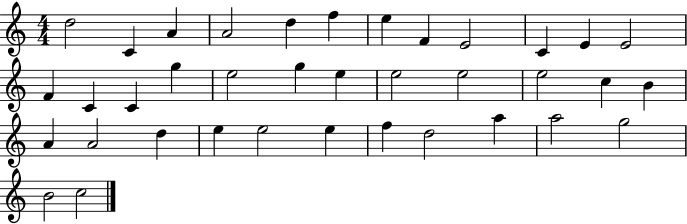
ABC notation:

X:1
T:
M:4/4
L:1/8
K:C
d4 C2 A2 | A4 d2 f2 | e2 F2 E4 | C2 E2 E4 |
F2 C2 C2 g2 | e4 g2 e2 | e4 e4 | e4 c2 B2 |
A2 A4 d2 | e2 e4 e2 | f2 d4 a2 | a4 g4 |
B4 c4 |]